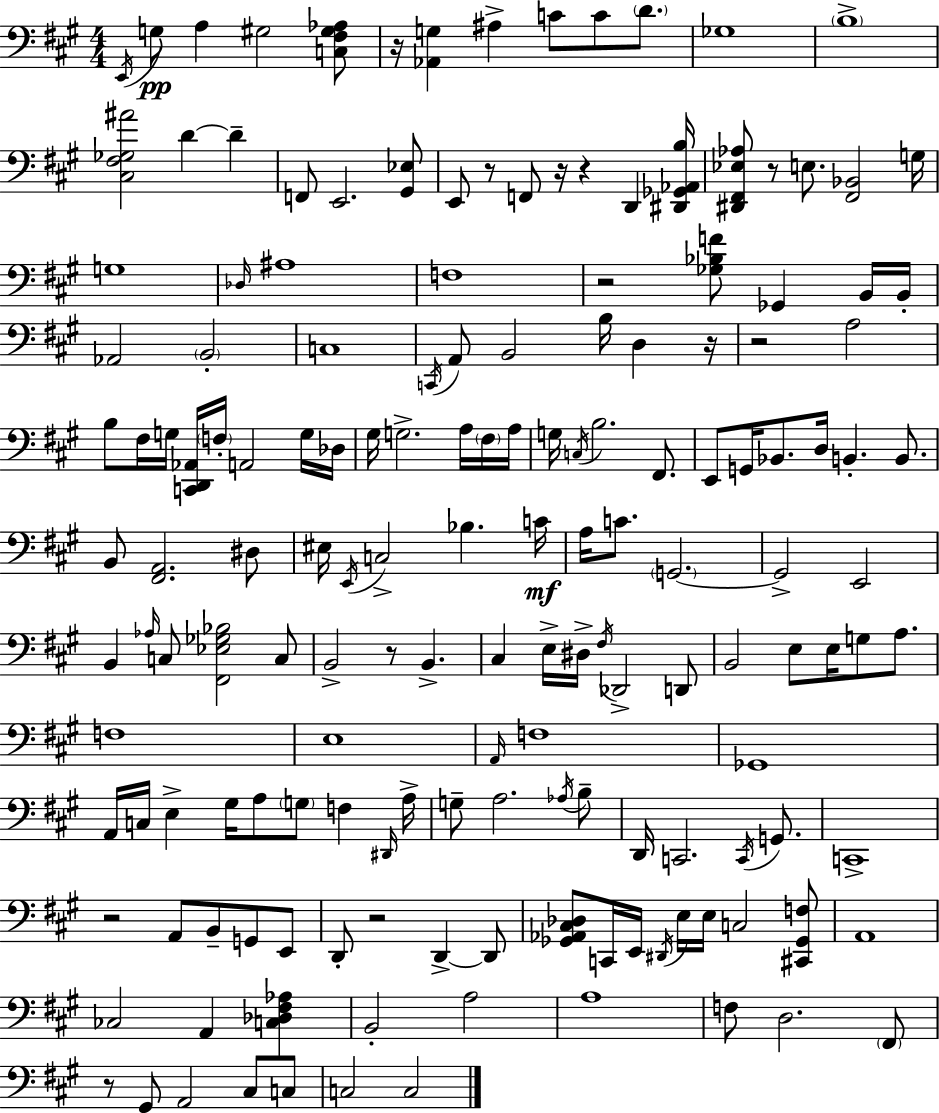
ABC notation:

X:1
T:
M:4/4
L:1/8
K:A clef=bass
{/E,,/2} !pp!=G, A,2 ^G,4 [=C,F,^G,_A,] | z/2 [_A,,=G,]2 !accent!^A,2 =C =C D3/2 | _G,8 | !accent!B,8 |
[C,F,_G,^A]4 D2- !tenuto!D2 | =F,, E,,6 [G,,_E,] | E,, z =F,, z/2 z2 D,,2 [^D,,_G,,_A,,B,]/2 | [^D,,F,,_E,_A,] z =E,3/2 [F,,_B,,]4 =G,/2 |
=G,8 | {_D,/2} ^A,8 | =F,8 | z4 [_G,_B,=F] _G,,2 =B,,/2 .=B,,/2 |
_A,,4 .B,,4 | =C,8 | {/=C,,/2} A,, B,,4 B,/2 D,2 z/2 | z4 A,4 |
B, F,/2 =G,/2 [=C,,D,,_A,,]/2 .=F,/2 =A,,4 =G,/2 _D,/2 | G,/2 !accent!=G,6 A,/2 F,/2 A,/2 | =G,/2 {/=C,/2} B,6 F,,3/2 | E,, =G,,/2 _B,,3/2 D,/2 .=B,,3 =B,,3/2 |
B,, [F,,A,,]6 ^D, | ^E,/2 {/=E,,/2} !accent!=C,4 _B,3 !mf!=C/2 | A,/2 =C3/2 =G,,6- | !accent!=G,,4 E,,4 |
B,,2 {_A,/2} =C, [F,,_E,_G,_B,]4 =C, | !accent!B,,4 z !accent!B,,3 | C,2 !accent!E,/2 !accent!^D,/2 {/F,/2} !accent!_D,,4 =D,, | B,,4 E, E,/2 =G, A,3/2 |
=F,8 | E,8 | {A,,/2} =F,8 | _G,,8 |
A,,/2 =C,/2 !accent!E,2 G,/2 A, =G, =F,2 {^D,,/2} !accent!A,/2 | !tenuto!=G, A,6 {/_A,/2} !tenuto!B, | D,,/2 =C,,6 {/=C,,/2} =G,,3/2 | !accent!=C,,8 |
z4 A,, !tenuto!B,, =G,, E,, | .D,, z4 !accent!D,,2- D,, | [_G,,_A,,C,_D,] =C,,/2 E,,/2 {/^D,,/2} E,/2 E,/2 =C,4 [^C,,_G,,=F,] | A,,8 |
_C,4 A,,2 [=C,_D,F,_A,]2 | .B,,4 A,4 | A,8 | =F, D,6 ^F,, |
z G,, A,,4 C, =C, | =C,4 =C,4 |]